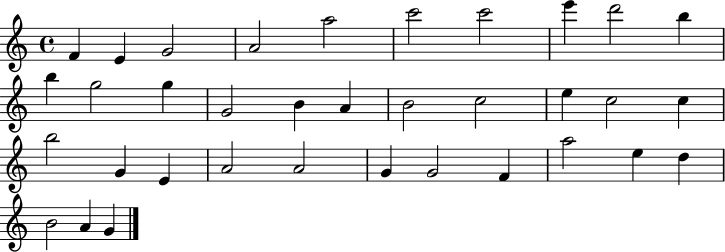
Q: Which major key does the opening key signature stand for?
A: C major